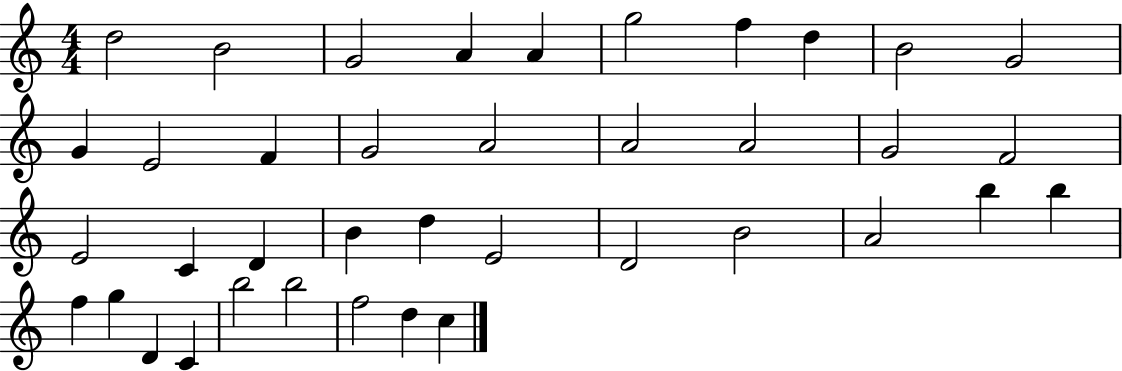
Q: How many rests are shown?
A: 0